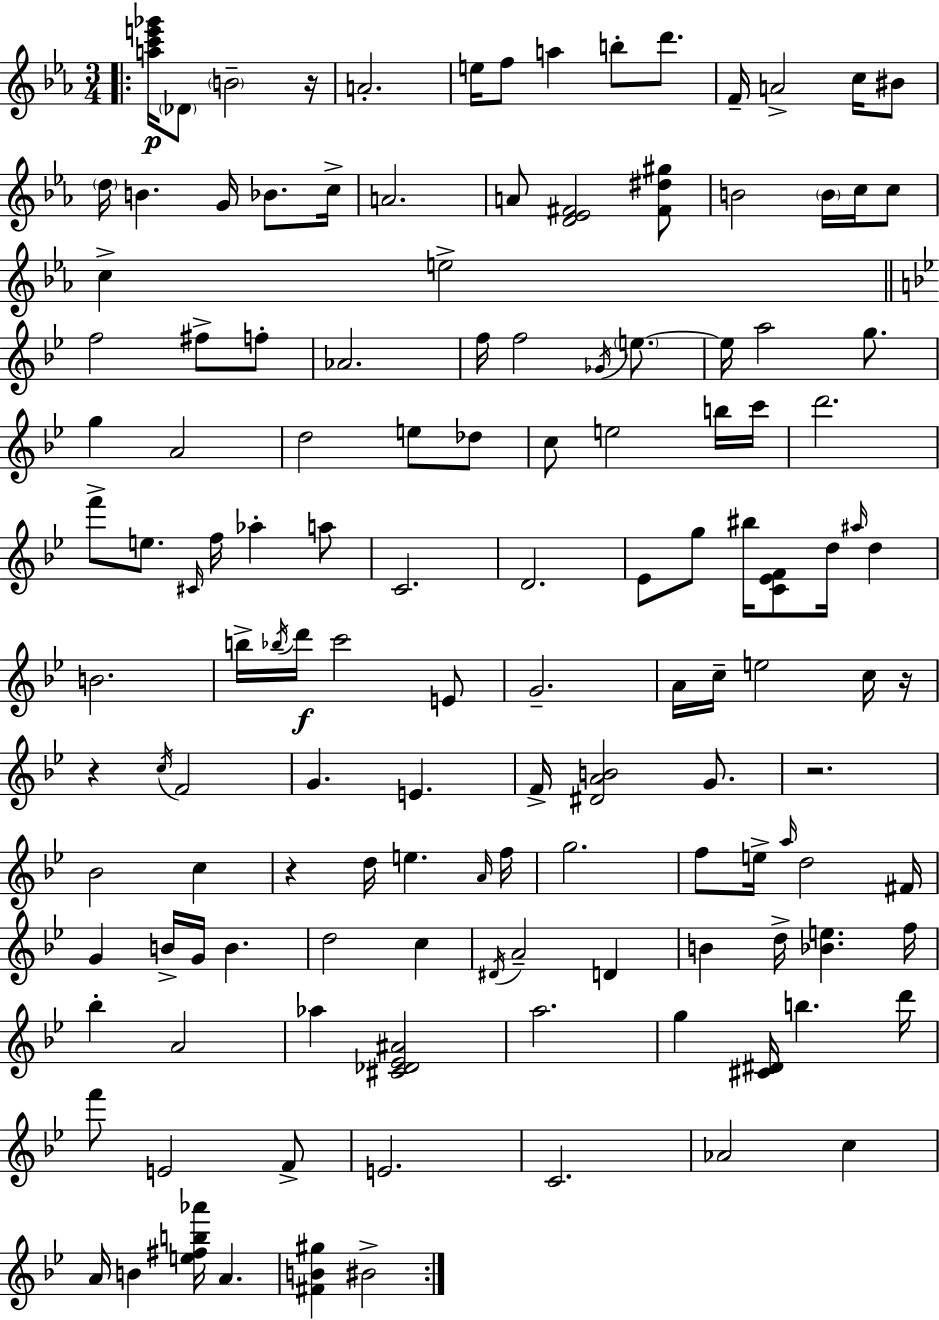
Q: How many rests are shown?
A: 5